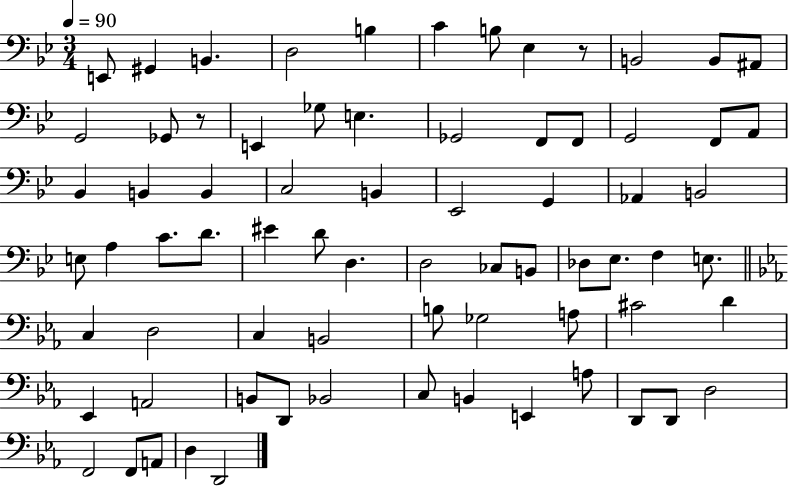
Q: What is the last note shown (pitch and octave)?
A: D2